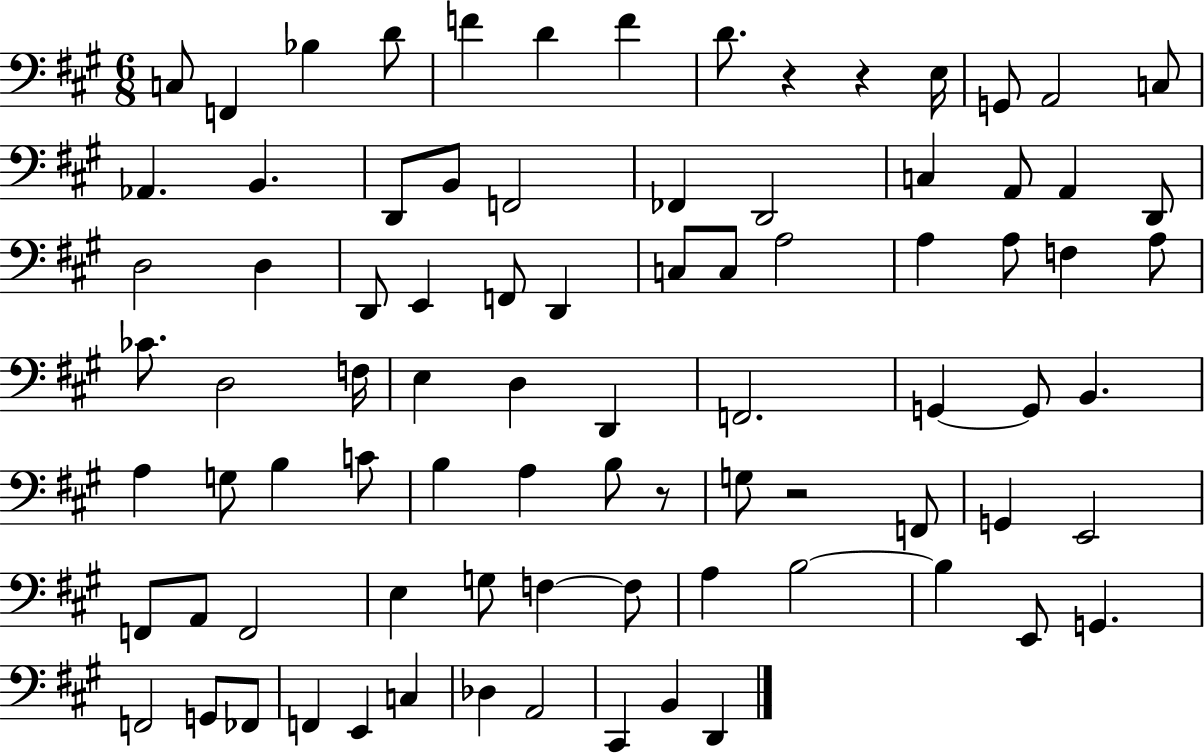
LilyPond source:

{
  \clef bass
  \numericTimeSignature
  \time 6/8
  \key a \major
  c8 f,4 bes4 d'8 | f'4 d'4 f'4 | d'8. r4 r4 e16 | g,8 a,2 c8 | \break aes,4. b,4. | d,8 b,8 f,2 | fes,4 d,2 | c4 a,8 a,4 d,8 | \break d2 d4 | d,8 e,4 f,8 d,4 | c8 c8 a2 | a4 a8 f4 a8 | \break ces'8. d2 f16 | e4 d4 d,4 | f,2. | g,4~ g,8 b,4. | \break a4 g8 b4 c'8 | b4 a4 b8 r8 | g8 r2 f,8 | g,4 e,2 | \break f,8 a,8 f,2 | e4 g8 f4~ f8 | a4 b2~ | b4 e,8 g,4. | \break f,2 g,8 fes,8 | f,4 e,4 c4 | des4 a,2 | cis,4 b,4 d,4 | \break \bar "|."
}